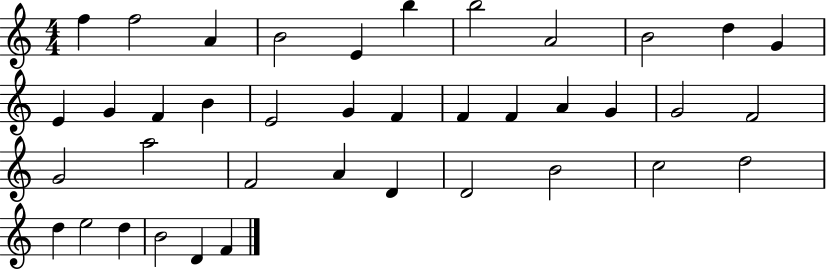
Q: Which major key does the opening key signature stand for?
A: C major